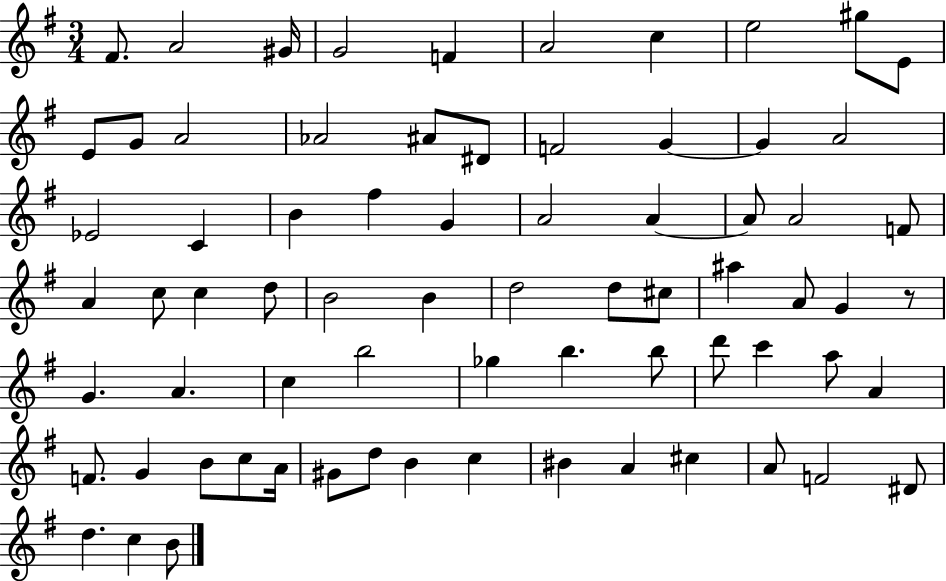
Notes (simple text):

F#4/e. A4/h G#4/s G4/h F4/q A4/h C5/q E5/h G#5/e E4/e E4/e G4/e A4/h Ab4/h A#4/e D#4/e F4/h G4/q G4/q A4/h Eb4/h C4/q B4/q F#5/q G4/q A4/h A4/q A4/e A4/h F4/e A4/q C5/e C5/q D5/e B4/h B4/q D5/h D5/e C#5/e A#5/q A4/e G4/q R/e G4/q. A4/q. C5/q B5/h Gb5/q B5/q. B5/e D6/e C6/q A5/e A4/q F4/e. G4/q B4/e C5/e A4/s G#4/e D5/e B4/q C5/q B#4/q A4/q C#5/q A4/e F4/h D#4/e D5/q. C5/q B4/e